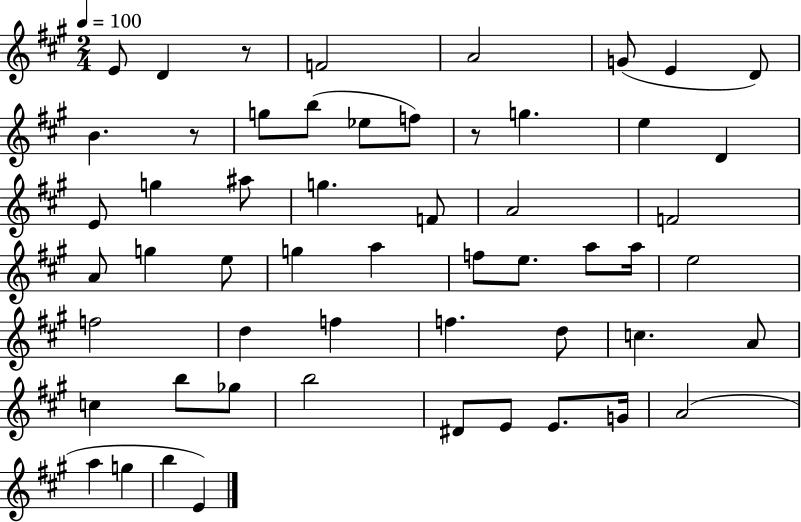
X:1
T:
M:2/4
L:1/8
Q:1/4=100
K:A
E D2 z | =F4 | A4 | (=G E2 D) |
B3 z | =g (b _e =f) | z =g3 | e2 D2 |
E =g2 ^a | =g3 =F | A4 | =F4 |
A =g2 e | =g2 a2 | =f e3/2 a a/2 | e4 |
=f4 | d2 =f2 | =f3 d | =c3 A |
=c2 b _g | b4 | ^D E E3/2 =G/2 | (A4 |
a2 =g2 | b2 E2) |]